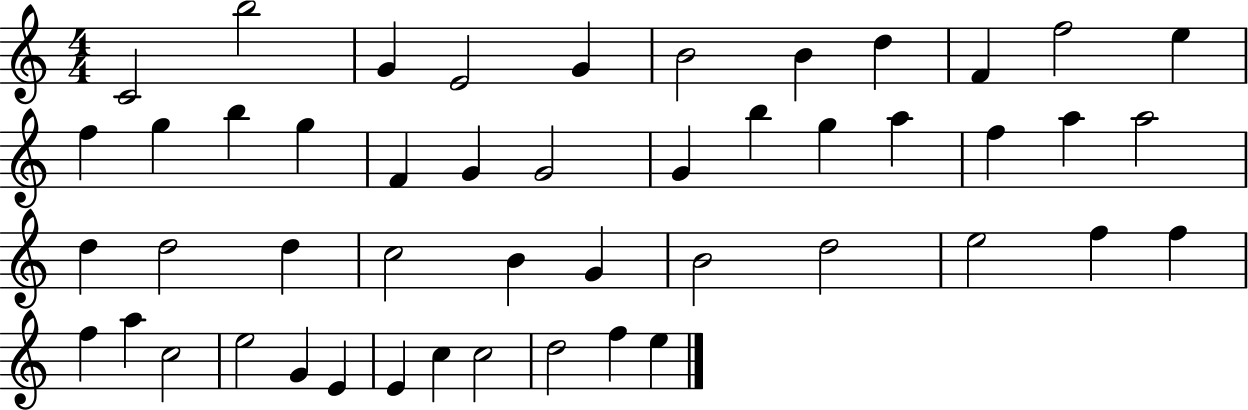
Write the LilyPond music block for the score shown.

{
  \clef treble
  \numericTimeSignature
  \time 4/4
  \key c \major
  c'2 b''2 | g'4 e'2 g'4 | b'2 b'4 d''4 | f'4 f''2 e''4 | \break f''4 g''4 b''4 g''4 | f'4 g'4 g'2 | g'4 b''4 g''4 a''4 | f''4 a''4 a''2 | \break d''4 d''2 d''4 | c''2 b'4 g'4 | b'2 d''2 | e''2 f''4 f''4 | \break f''4 a''4 c''2 | e''2 g'4 e'4 | e'4 c''4 c''2 | d''2 f''4 e''4 | \break \bar "|."
}